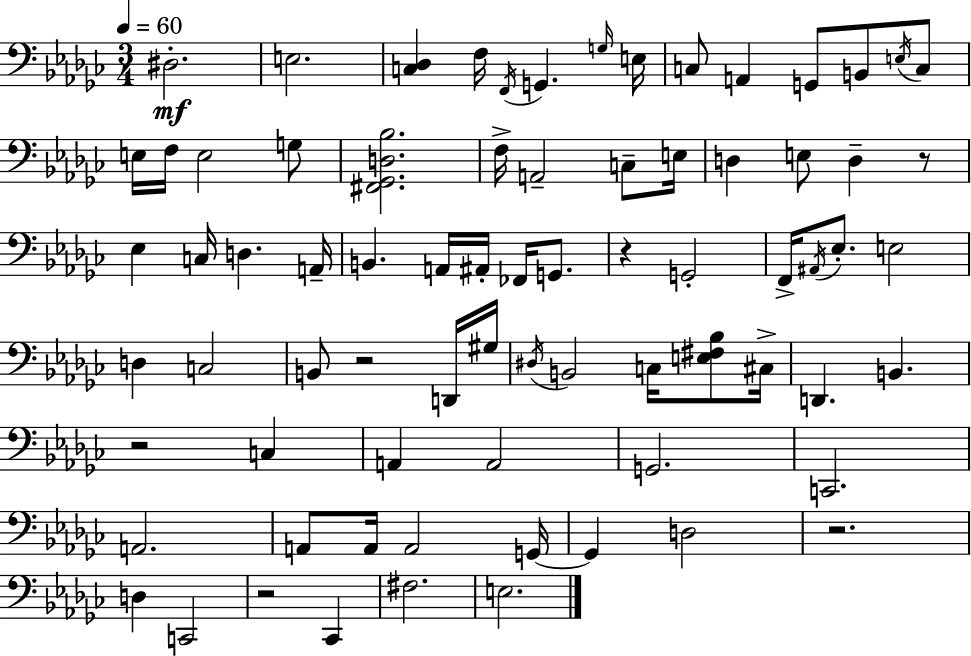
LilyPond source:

{
  \clef bass
  \numericTimeSignature
  \time 3/4
  \key ees \minor
  \tempo 4 = 60
  dis2.-.\mf | e2. | <c des>4 f16 \acciaccatura { f,16 } g,4. \grace { g16 } e16 | c8 a,4 g,8 b,8 \acciaccatura { e16 } c8 | \break e16 f16 e2 g8 | <fis, ges, d bes>2. | f16-> a,2-- c8-- e16 | d4 e8 d4-- r8 | \break ees4 c16 d4. a,16-- | b,4. a,16 ais,16-. fes,16 g,8. | r4 g,2-. | f,16-> \acciaccatura { ais,16 } ees8.-. e2 | \break d4 c2 | b,8 r2 d,16 gis16 | \acciaccatura { dis16 } b,2 c16 <e fis bes>8 cis16-> | d,4. b,4. | \break r2 c4 | a,4 a,2 | g,2. | c,2. | \break a,2. | a,8 a,16 a,2 g,16~ | g,4 d2 | r2. | \break d4 c,2 | r2 ces,4 | fis2. | e2. | \break \bar "|."
}